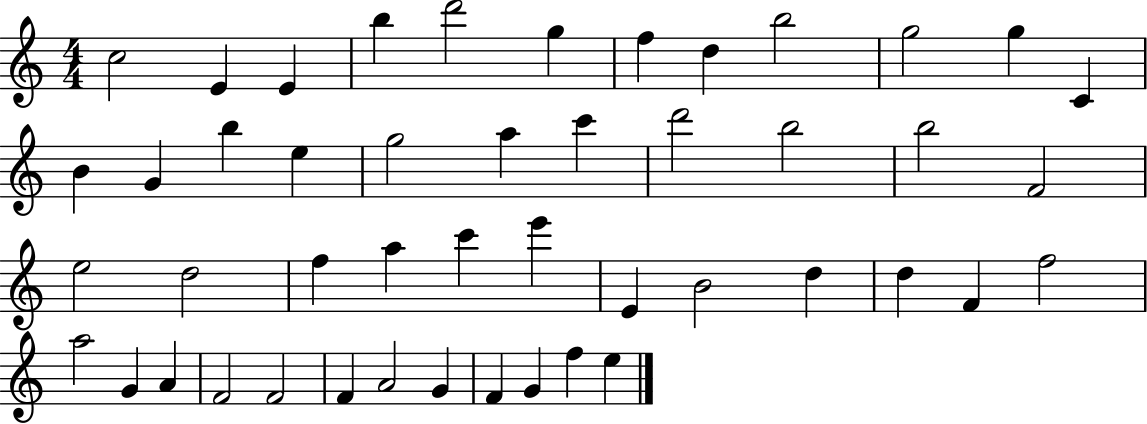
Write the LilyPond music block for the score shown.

{
  \clef treble
  \numericTimeSignature
  \time 4/4
  \key c \major
  c''2 e'4 e'4 | b''4 d'''2 g''4 | f''4 d''4 b''2 | g''2 g''4 c'4 | \break b'4 g'4 b''4 e''4 | g''2 a''4 c'''4 | d'''2 b''2 | b''2 f'2 | \break e''2 d''2 | f''4 a''4 c'''4 e'''4 | e'4 b'2 d''4 | d''4 f'4 f''2 | \break a''2 g'4 a'4 | f'2 f'2 | f'4 a'2 g'4 | f'4 g'4 f''4 e''4 | \break \bar "|."
}